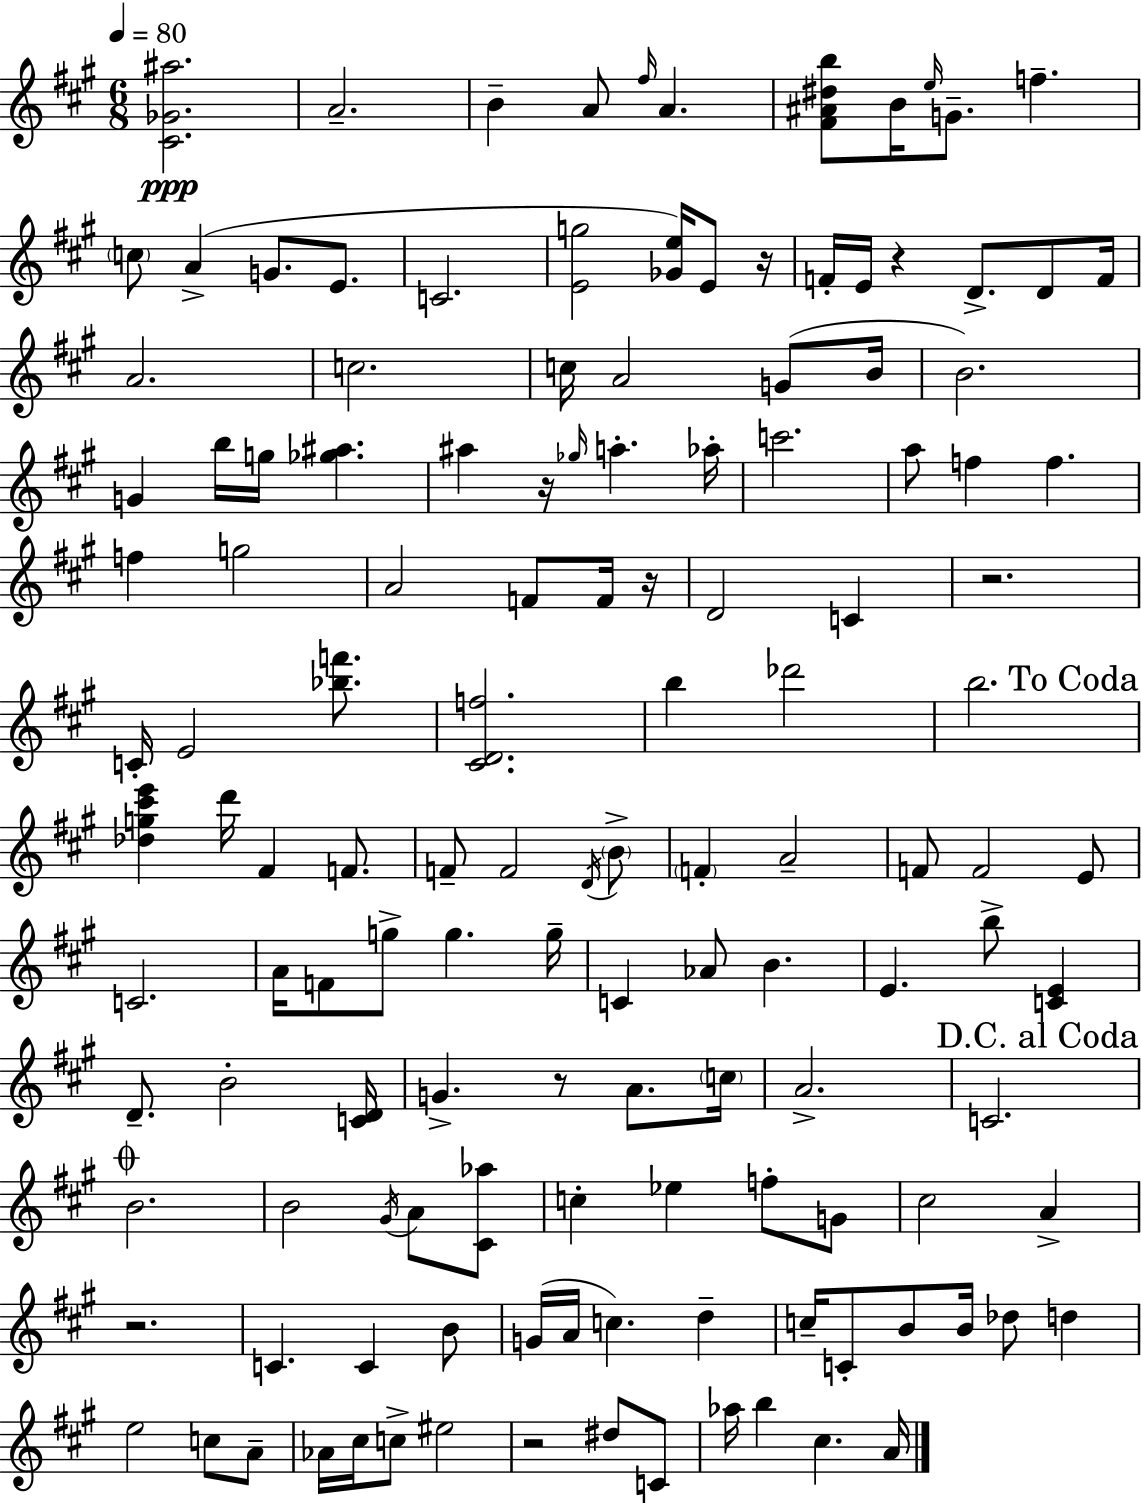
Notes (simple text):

[C#4,Gb4,A#5]/h. A4/h. B4/q A4/e {F#5/s} A4/q. [F#4,A#4,D#5,B5]/e B4/s {E5/s} G4/e. F5/q. C5/e A4/q G4/e. E4/e. C4/h. [E4,G5]/h [Gb4,E5]/s E4/e R/s F4/s E4/s R/q D4/e. D4/e F4/s A4/h. C5/h. C5/s A4/h G4/e B4/s B4/h. G4/q B5/s G5/s [Gb5,A#5]/q. A#5/q R/s {Gb5/s} A5/q. Ab5/s C6/h. A5/e F5/q F5/q. F5/q G5/h A4/h F4/e F4/s R/s D4/h C4/q R/h. C4/s E4/h [Bb5,F6]/e. [C#4,D4,F5]/h. B5/q Db6/h B5/h. [Db5,G5,C#6,E6]/q D6/s F#4/q F4/e. F4/e F4/h {D4/s} B4/e F4/q A4/h F4/e F4/h E4/e C4/h. A4/s F4/e G5/e G5/q. G5/s C4/q Ab4/e B4/q. E4/q. B5/e [C4,E4]/q D4/e. B4/h [C4,D4]/s G4/q. R/e A4/e. C5/s A4/h. C4/h. B4/h. B4/h {G#4/s} A4/e [C#4,Ab5]/e C5/q Eb5/q F5/e G4/e C#5/h A4/q R/h. C4/q. C4/q B4/e G4/s A4/s C5/q. D5/q C5/s C4/e B4/e B4/s Db5/e D5/q E5/h C5/e A4/e Ab4/s C#5/s C5/e E#5/h R/h D#5/e C4/e Ab5/s B5/q C#5/q. A4/s